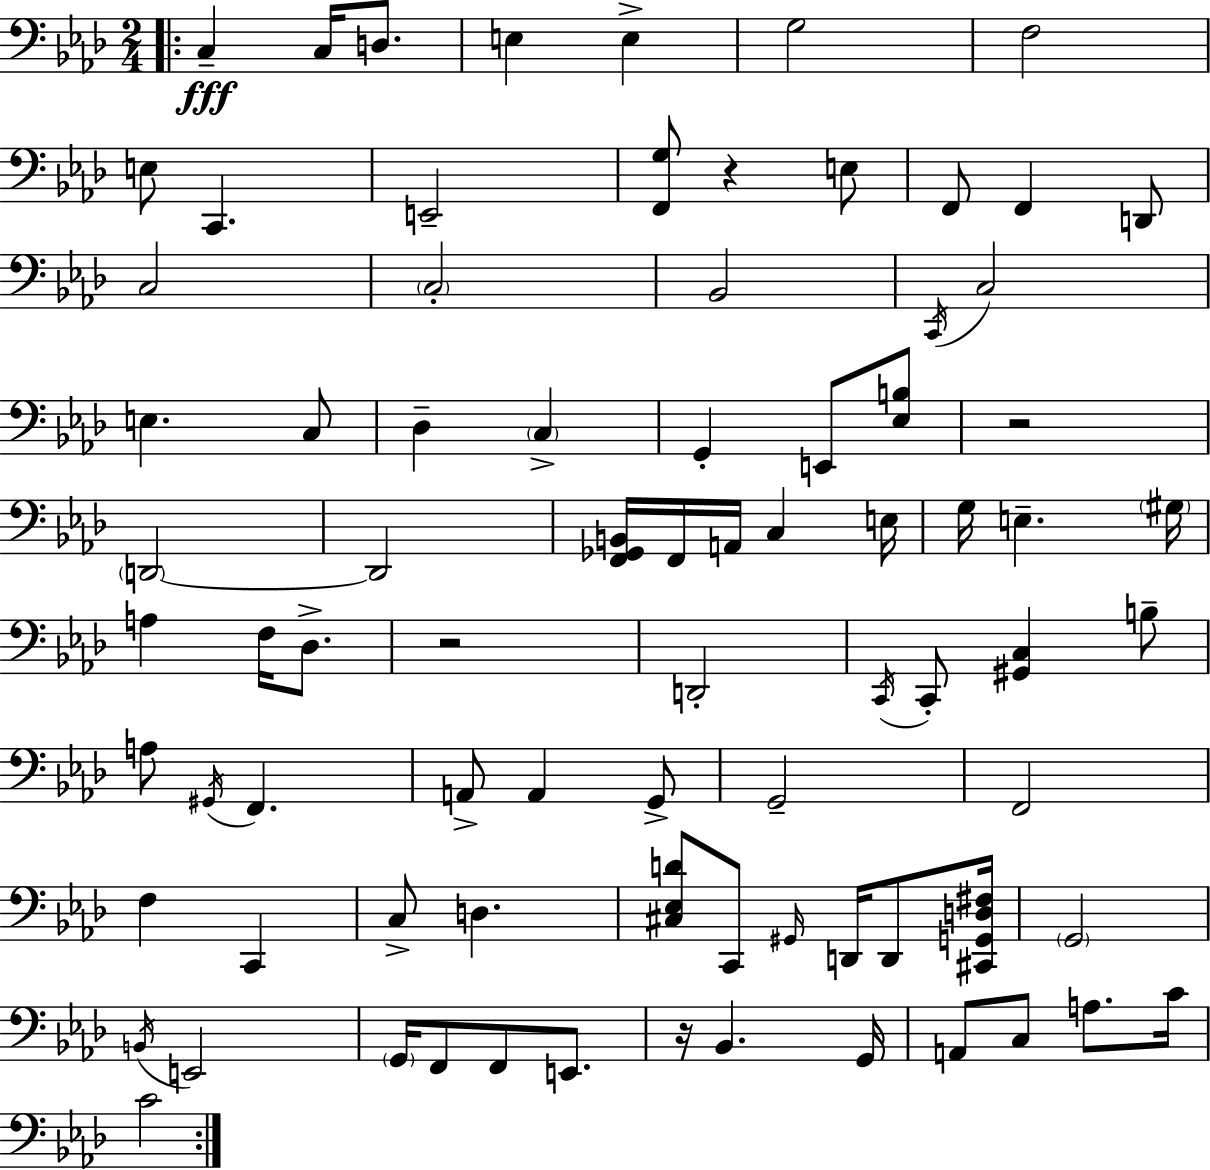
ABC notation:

X:1
T:
M:2/4
L:1/8
K:Fm clef=bass
|: !fff!!tenuto!C,2 C,/2 =D,3/2 | =E,2 !accent!=E,2 | G,4 | F,4 |
=E, C,,3 | !tenuto!=E,,4 | [F,,G,] z2 =E, | F,, F,,2 =D,, |
C,4 | .C,4 | B,,4 | {/C,,/2} C,4 |
=E,3 C, | !tenuto!D,2 !accent!C,2 | .G,,2 =E,, [_E,=B,] | z4 |
=D,,4- | =D,,4 | [F,,_G,,=B,,]/2 F,,/2 =A,,/2 C,2 =E,/2 | G,/2 !tenuto!=E,3 ^G,/2 |
=A,2 F,/2 !accent!D,3/2 | z4 | .=D,,4 | {/C,,/2} .C,, [^G,,C,]2 !tenuto!=B, |
=A, {/^G,,/2} F,,3 | !accent!=A,, =A,,2 !accent!G,, | !tenuto!G,,4 | F,,4 |
F,2 C,,2 | !accent!C, =D,3 | [^C,E,=D] =C,, {^G,,/2} =D,,/2 =D,, [^C,,=G,,=D,^F,]/2 | G,,4 |
{/=B,,/2} =E,,4 | G,,/2 F,, F,, =E,,3/2 | z/2 B,,3 G,,/2 | =A,, C, =A,3/2 C/2 |
C4 :|